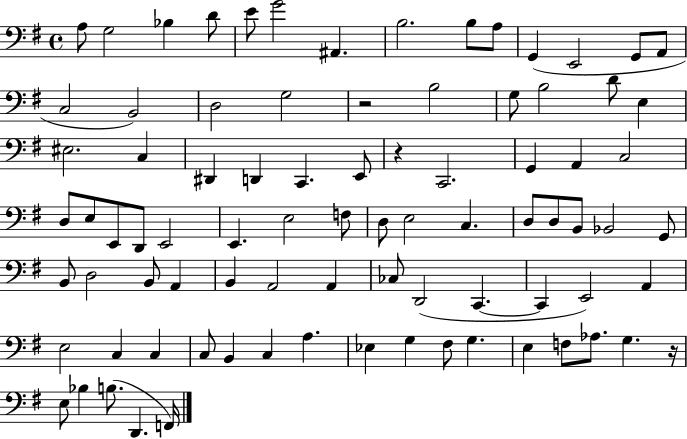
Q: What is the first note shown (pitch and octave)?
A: A3